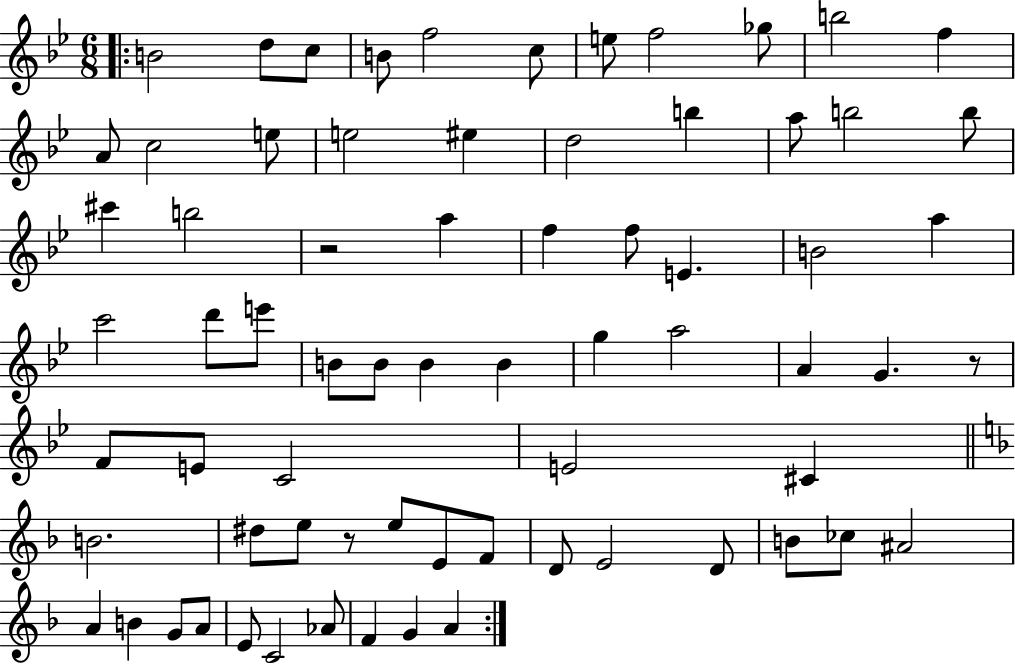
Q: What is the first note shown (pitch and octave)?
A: B4